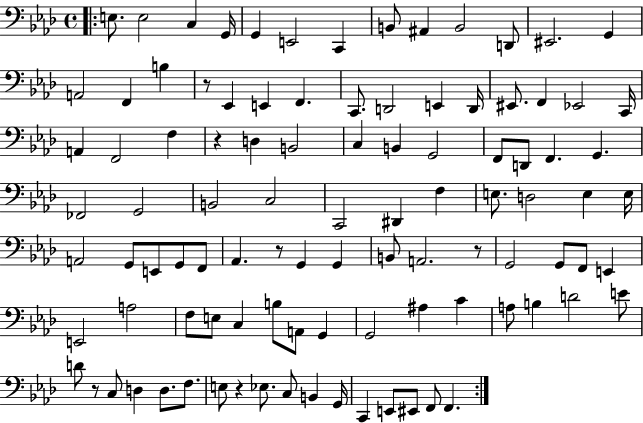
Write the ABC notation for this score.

X:1
T:
M:C
L:1/8
K:Ab clef=bass
|: =E,3/2 =E,4 C,2 G,,/2 | G,,2 =E,,4 C,,2 | =B,, ^A,,2 =B,,4 =D,, | ^E,,6 G,,2 |
=A,,4 F,,2 =B,2 | z E,,2 =E,,2 F,,3 | C,,3/2 =D,,4 =E,,2 =D,,/2 | ^E,,3/2 F,,2 _E,,4 C,,/2 |
=A,,2 F,,4 F,2 | z2 =D,2 =B,,4 | C,2 =B,,2 G,,4 | F,, =D,, F,,3 G,,3 |
_F,,4 G,,4 | =B,,4 C,4 | C,,4 ^D,,2 F,2 | =E,3/2 =D,4 =E,2 =E,/2 |
=A,,4 G,, =E,, G,, F,, | A,,3 z G,,2 G,,2 | =B,, =A,,6 z | G,,4 G,, F,, =E,,2 |
=E,,4 =A,4 | F, =E, C,2 =B, =A,, G,,2 | G,,4 ^A,2 C2 | =A, =B,2 =D4 =E |
=D z C, =D,2 =D,3/2 F,3/2 | =E, z2 _E,3/2 C, =B,,2 G,,/2 | C,,2 =E,, ^E,, F,, F,,3 :|